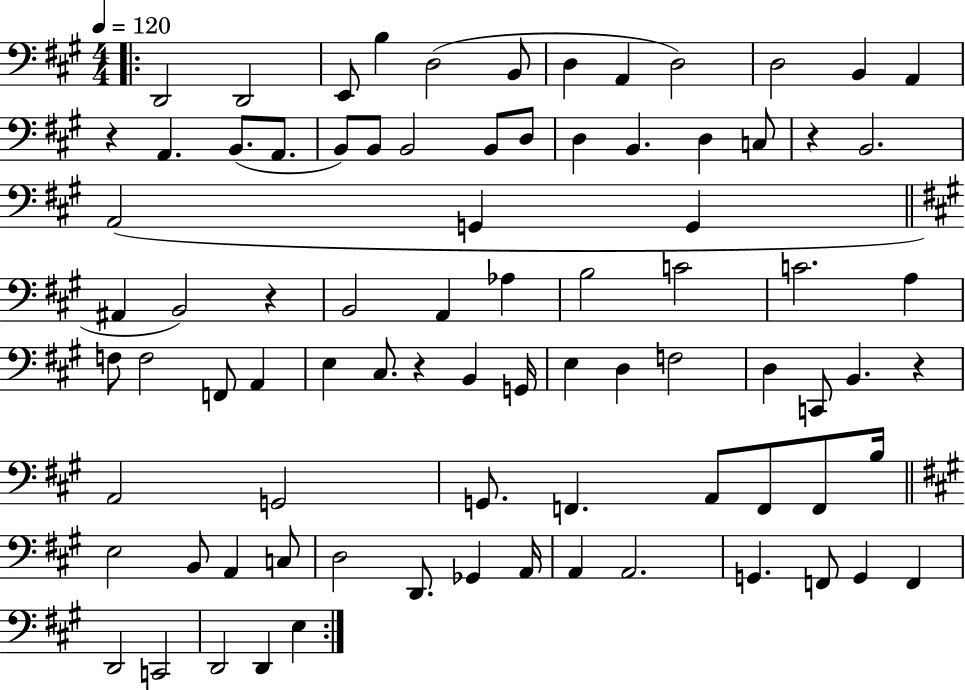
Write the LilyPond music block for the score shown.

{
  \clef bass
  \numericTimeSignature
  \time 4/4
  \key a \major
  \tempo 4 = 120
  \repeat volta 2 { \bar ".|:" d,2 d,2 | e,8 b4 d2( b,8 | d4 a,4 d2) | d2 b,4 a,4 | \break r4 a,4. b,8.( a,8. | b,8) b,8 b,2 b,8 d8 | d4 b,4. d4 c8 | r4 b,2. | \break a,2( g,4 g,4 | \bar "||" \break \key a \major ais,4 b,2) r4 | b,2 a,4 aes4 | b2 c'2 | c'2. a4 | \break f8 f2 f,8 a,4 | e4 cis8. r4 b,4 g,16 | e4 d4 f2 | d4 c,8 b,4. r4 | \break a,2 g,2 | g,8. f,4. a,8 f,8 f,8 b16 | \bar "||" \break \key a \major e2 b,8 a,4 c8 | d2 d,8. ges,4 a,16 | a,4 a,2. | g,4. f,8 g,4 f,4 | \break d,2 c,2 | d,2 d,4 e4 | }
}